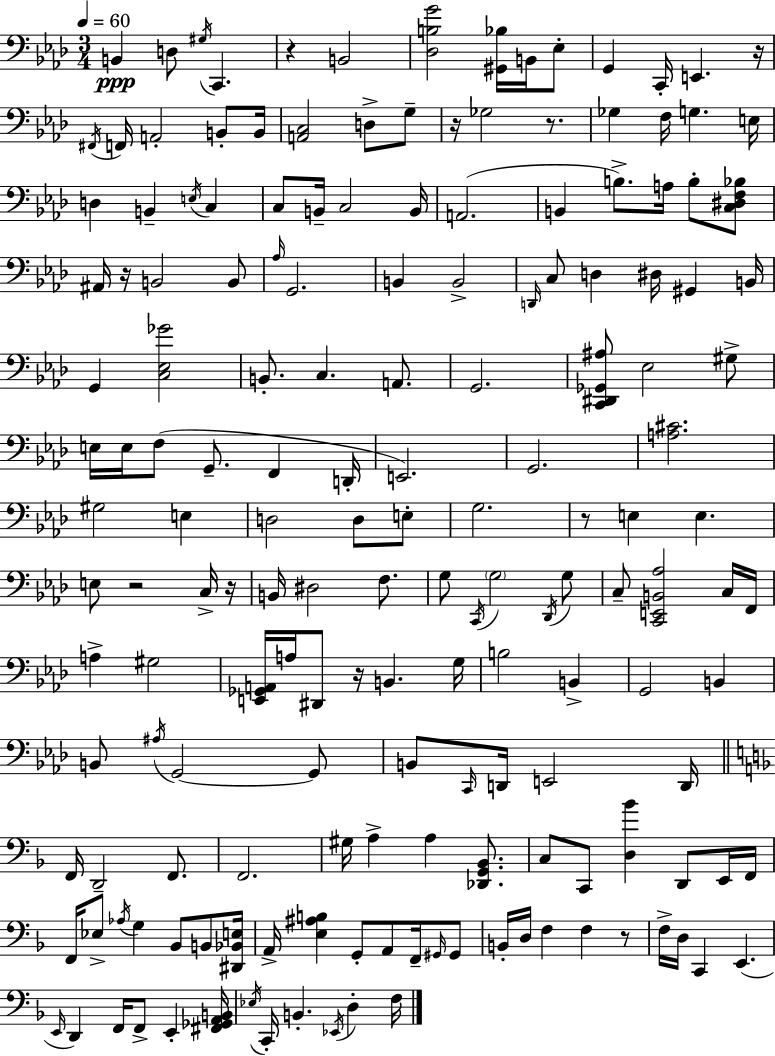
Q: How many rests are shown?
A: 10